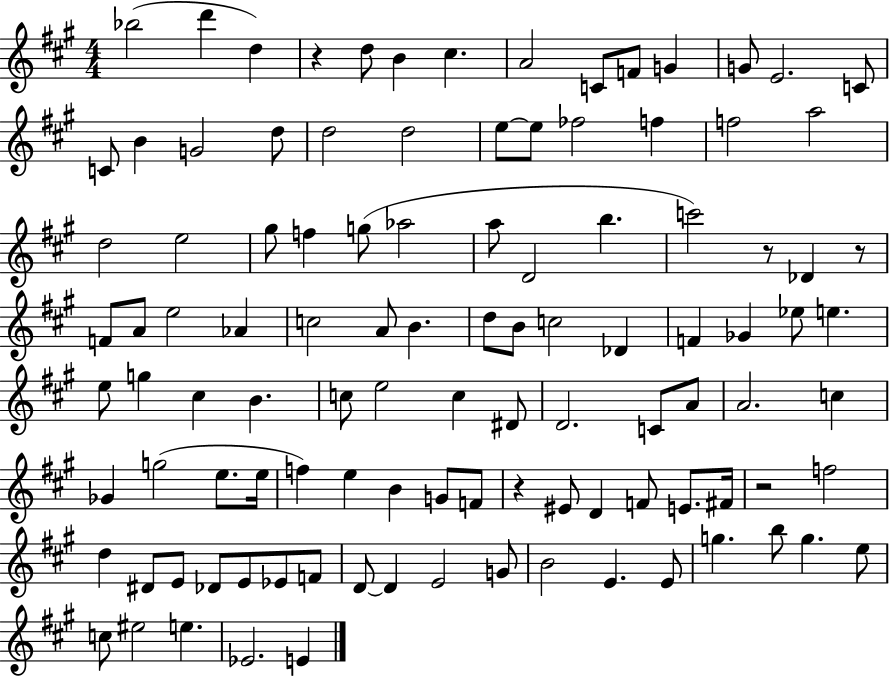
X:1
T:
M:4/4
L:1/8
K:A
(_b4 d'2 d2) | z2 d B2 c3 | A4 =C =F =G2 | =G E6 =C |
=C B2 =G4 d | d4 d4 | e- e _f4 =f2 | =f4 a4 |
d4 e4 | g =f2 (=g _a4 | a D4 b3 | =c'4) z _D2 z |
=F A e4 _A2 | =c4 A B3 | d B =c4 _D2 | =F2 _G2 _e =e3 |
e =g2 c2 B3 | =c e4 =c2 ^D | D6 =C A | A6 =c2 |
_G2 (=g4 e3/2 e/2 | =f2) e2 B2 =G =F | z2 ^E D2 =F =E3/2 ^F/2 | z4 =f4 |
d2 ^D E _D E _E =F | D- D2 E4 =G | B4 E3 E | =g3 b =g3 e |
=c ^e4 =e3 | _E6 =E2 |]